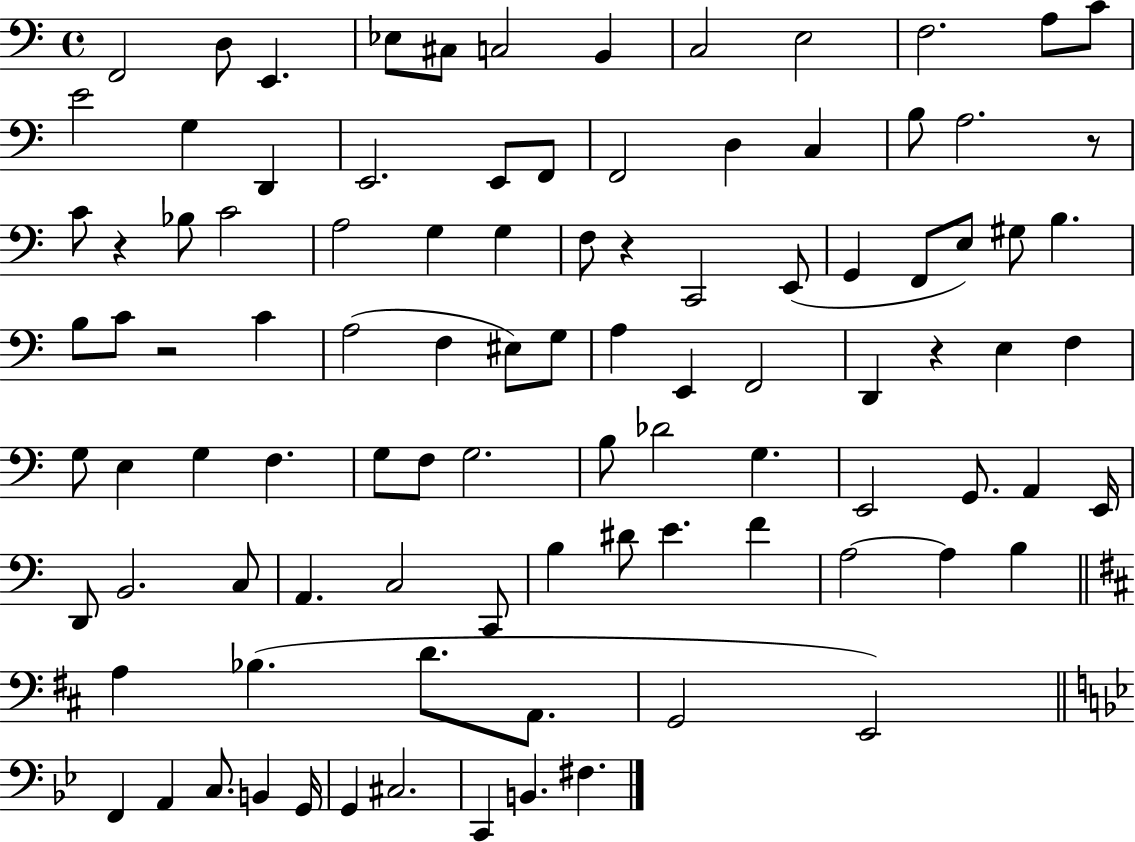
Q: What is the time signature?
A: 4/4